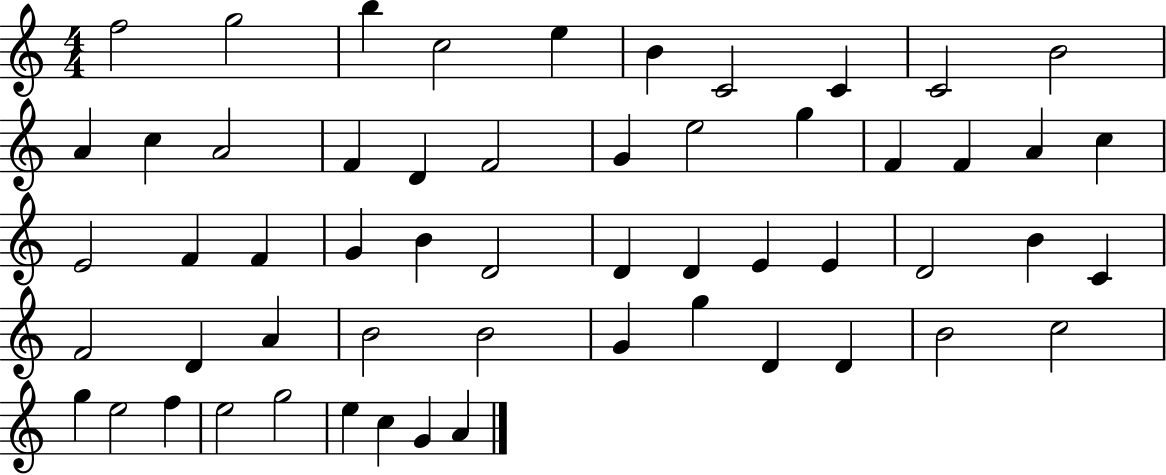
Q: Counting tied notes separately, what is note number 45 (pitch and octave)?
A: D4